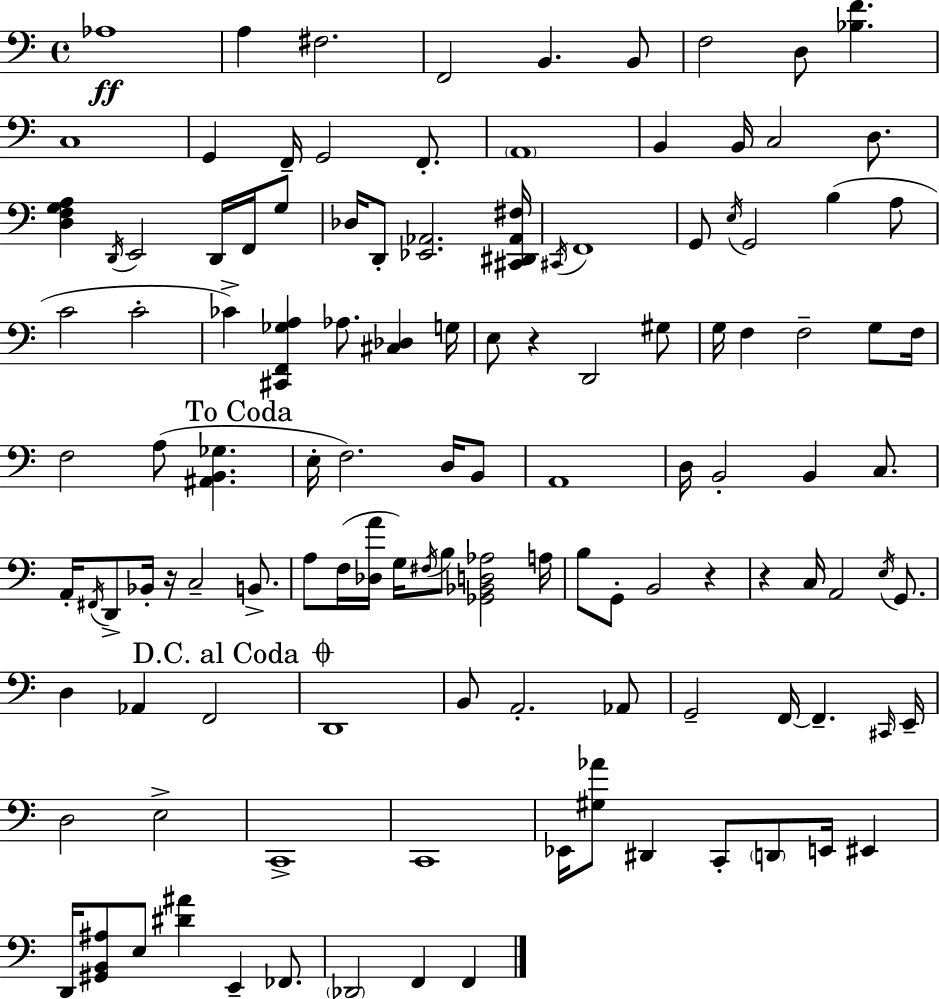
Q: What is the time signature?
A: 4/4